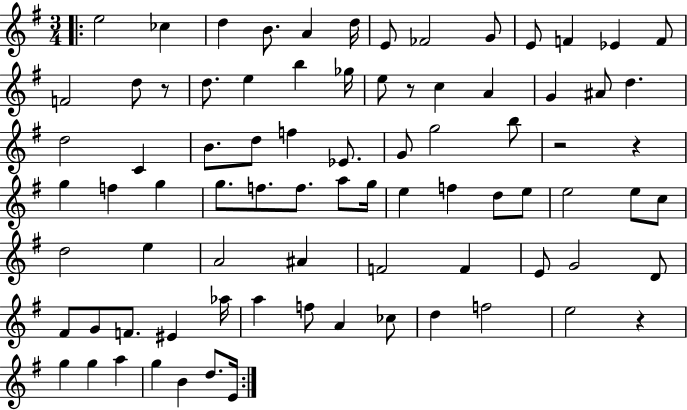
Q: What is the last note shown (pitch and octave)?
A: E4